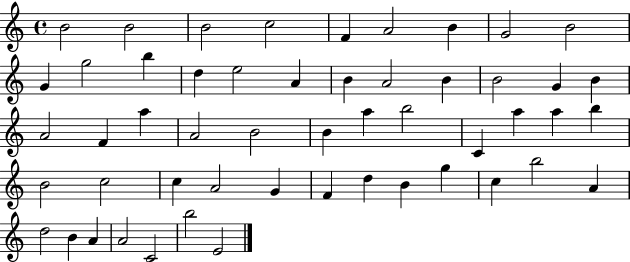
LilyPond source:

{
  \clef treble
  \time 4/4
  \defaultTimeSignature
  \key c \major
  b'2 b'2 | b'2 c''2 | f'4 a'2 b'4 | g'2 b'2 | \break g'4 g''2 b''4 | d''4 e''2 a'4 | b'4 a'2 b'4 | b'2 g'4 b'4 | \break a'2 f'4 a''4 | a'2 b'2 | b'4 a''4 b''2 | c'4 a''4 a''4 b''4 | \break b'2 c''2 | c''4 a'2 g'4 | f'4 d''4 b'4 g''4 | c''4 b''2 a'4 | \break d''2 b'4 a'4 | a'2 c'2 | b''2 e'2 | \bar "|."
}